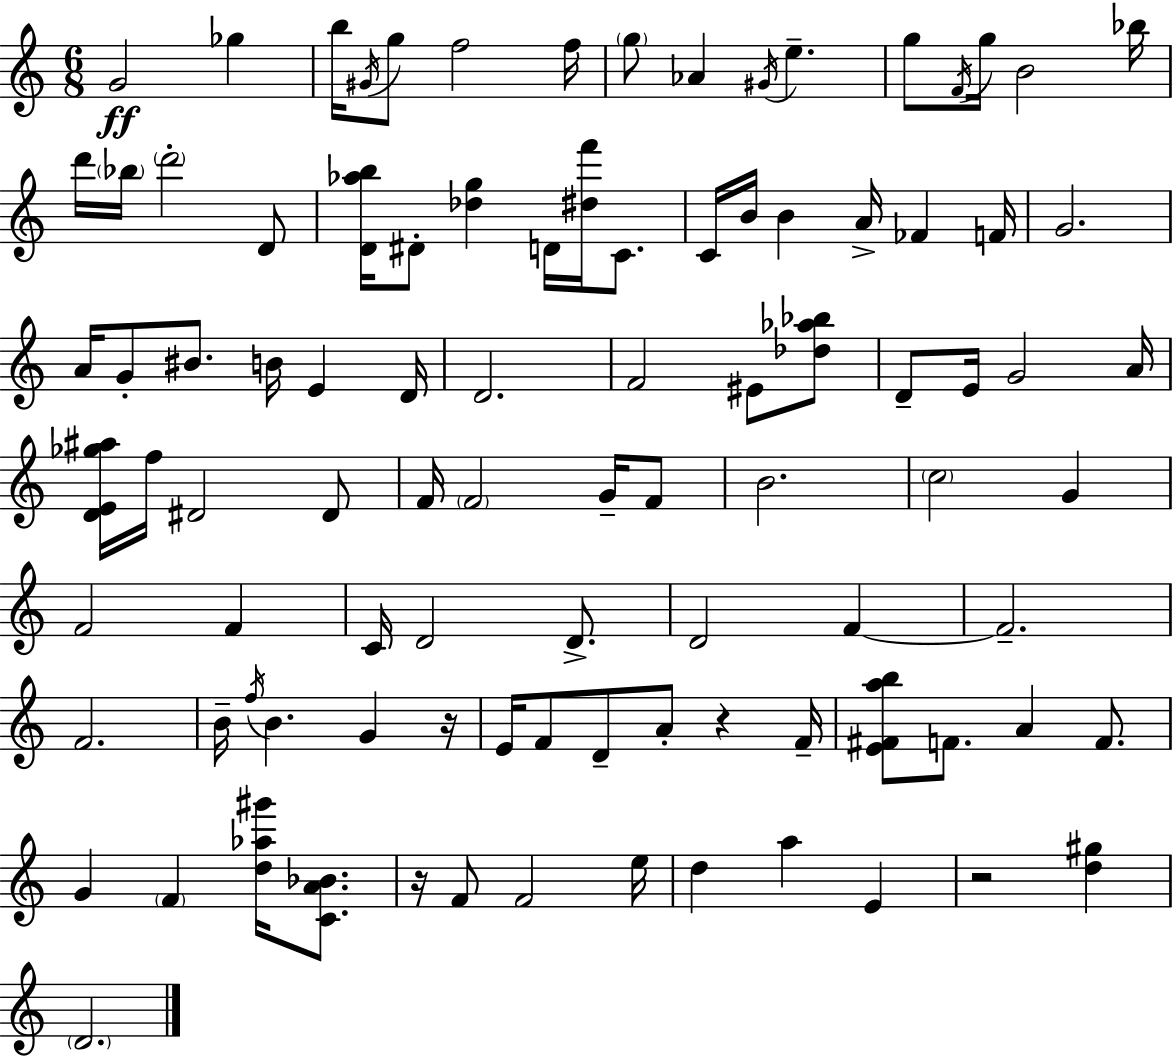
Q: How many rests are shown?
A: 4